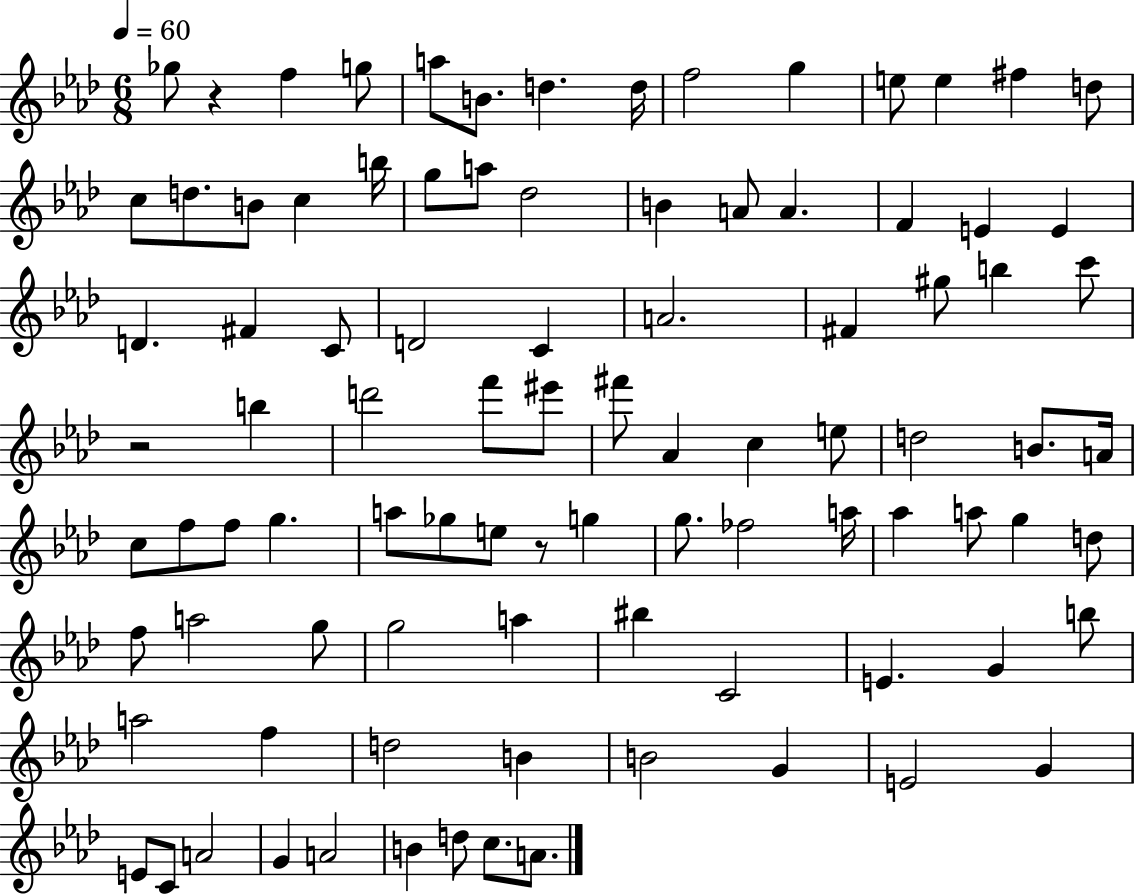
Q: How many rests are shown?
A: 3